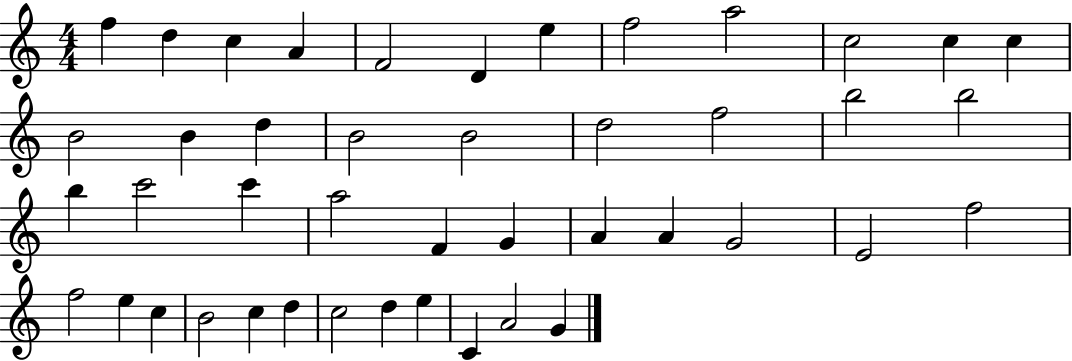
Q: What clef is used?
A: treble